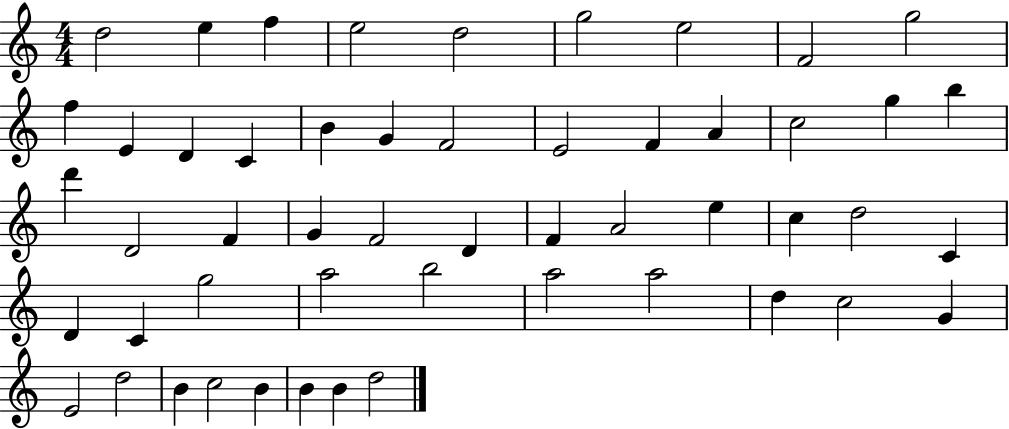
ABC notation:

X:1
T:
M:4/4
L:1/8
K:C
d4 e2 f2 | e4 d4 | g4 e4 | F4 g4 |
f2 E2 D2 C2 | B2 G2 F4 | E4 F2 A2 | c4 g2 b2 |
d'2 D4 F2 | G2 F4 D2 | F2 A4 e2 | c2 d4 C2 |
D2 C2 g4 | a4 b4 | a4 a4 | d2 c4 G2 |
E4 d4 | B2 c4 B2 | B2 B2 d4 |]